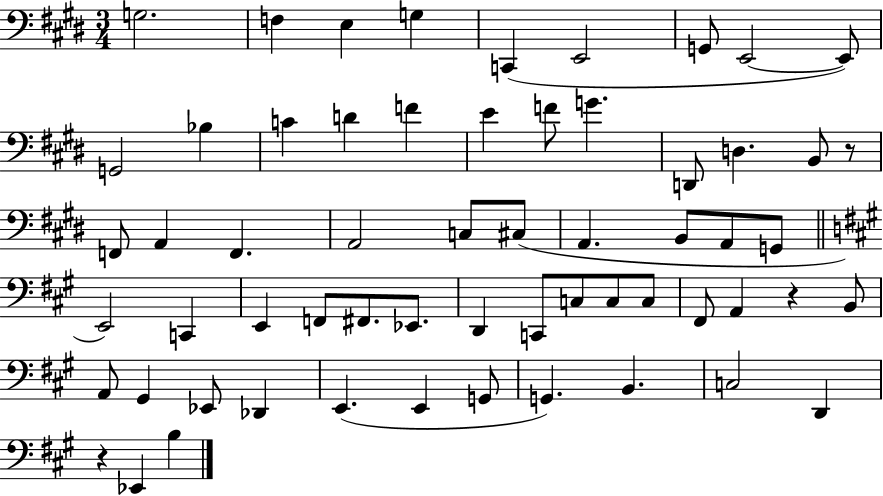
{
  \clef bass
  \numericTimeSignature
  \time 3/4
  \key e \major
  g2. | f4 e4 g4 | c,4( e,2 | g,8 e,2~ e,8) | \break g,2 bes4 | c'4 d'4 f'4 | e'4 f'8 g'4. | d,8 d4. b,8 r8 | \break f,8 a,4 f,4. | a,2 c8 cis8( | a,4. b,8 a,8 g,8 | \bar "||" \break \key a \major e,2) c,4 | e,4 f,8 fis,8. ees,8. | d,4 c,8 c8 c8 c8 | fis,8 a,4 r4 b,8 | \break a,8 gis,4 ees,8 des,4 | e,4.( e,4 g,8 | g,4.) b,4. | c2 d,4 | \break r4 ees,4 b4 | \bar "|."
}